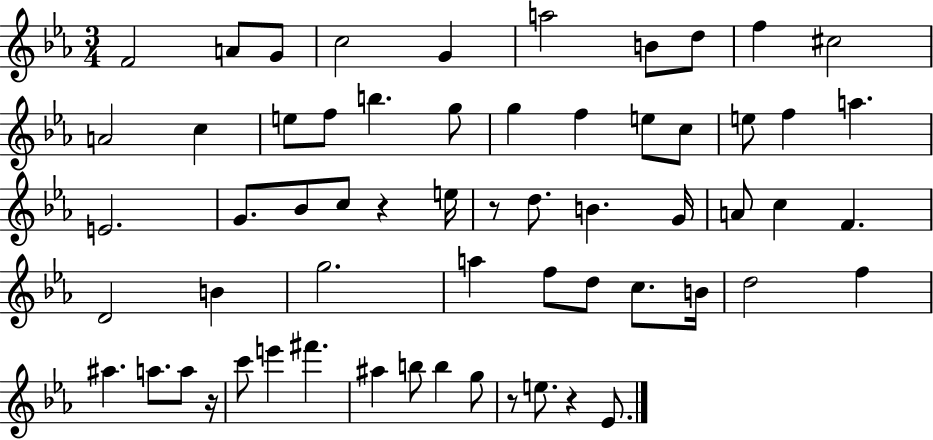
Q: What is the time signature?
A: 3/4